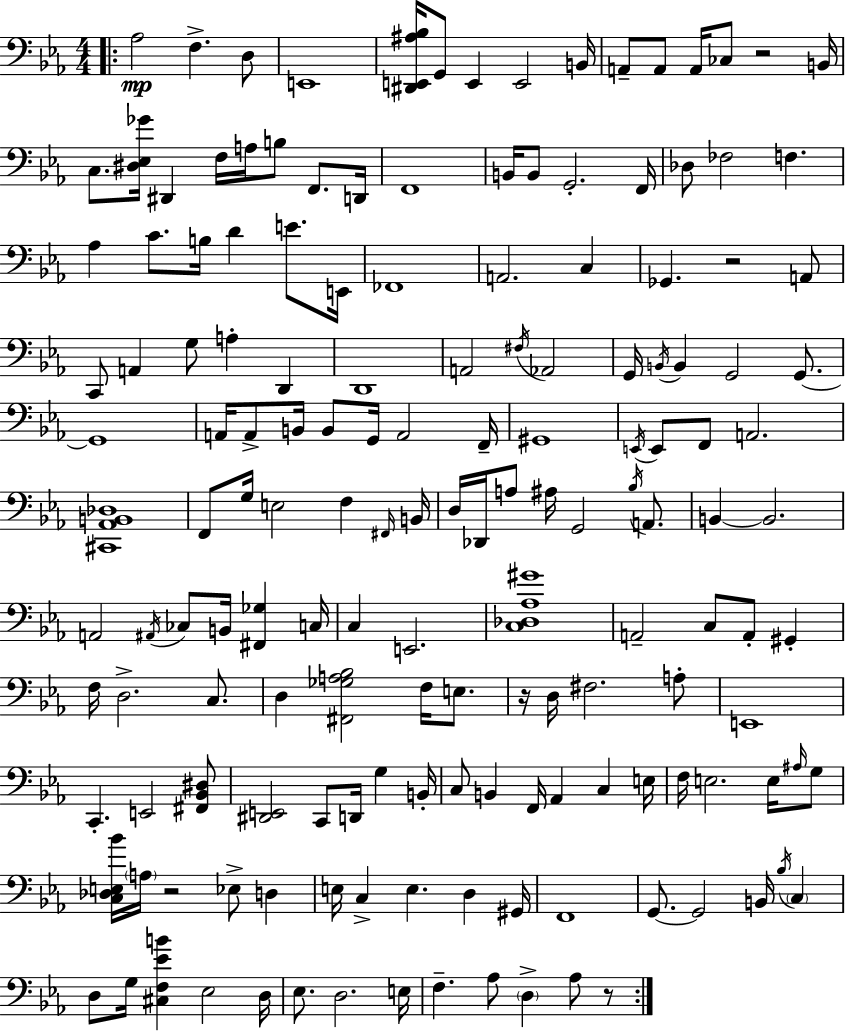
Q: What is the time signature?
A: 4/4